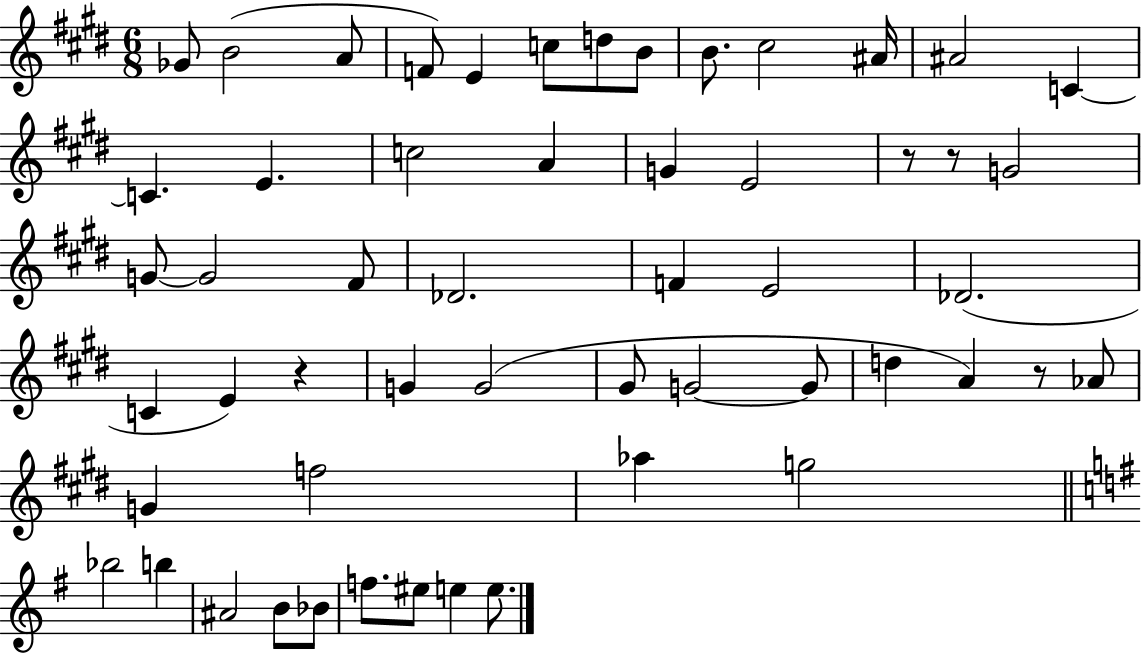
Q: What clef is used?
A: treble